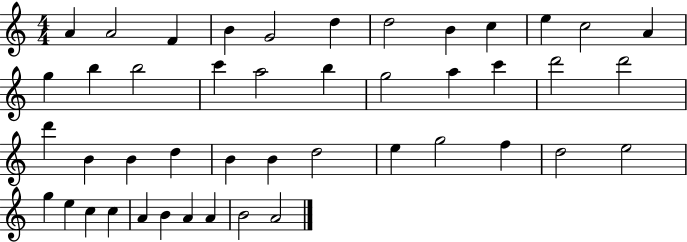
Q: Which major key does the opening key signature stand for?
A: C major